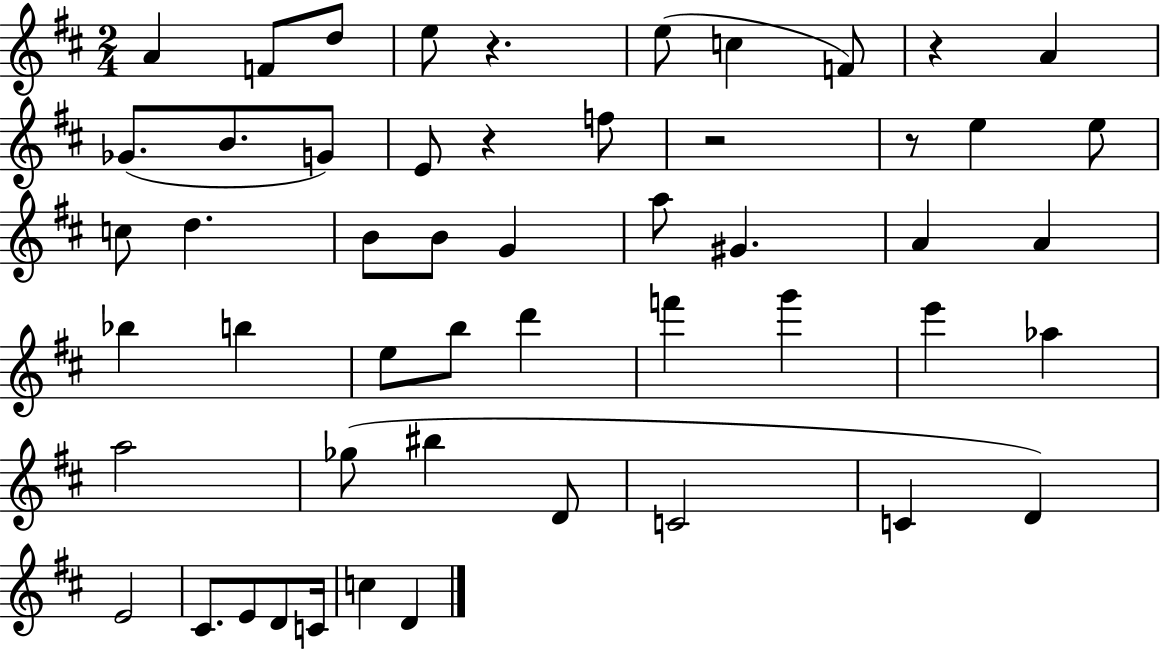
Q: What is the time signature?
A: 2/4